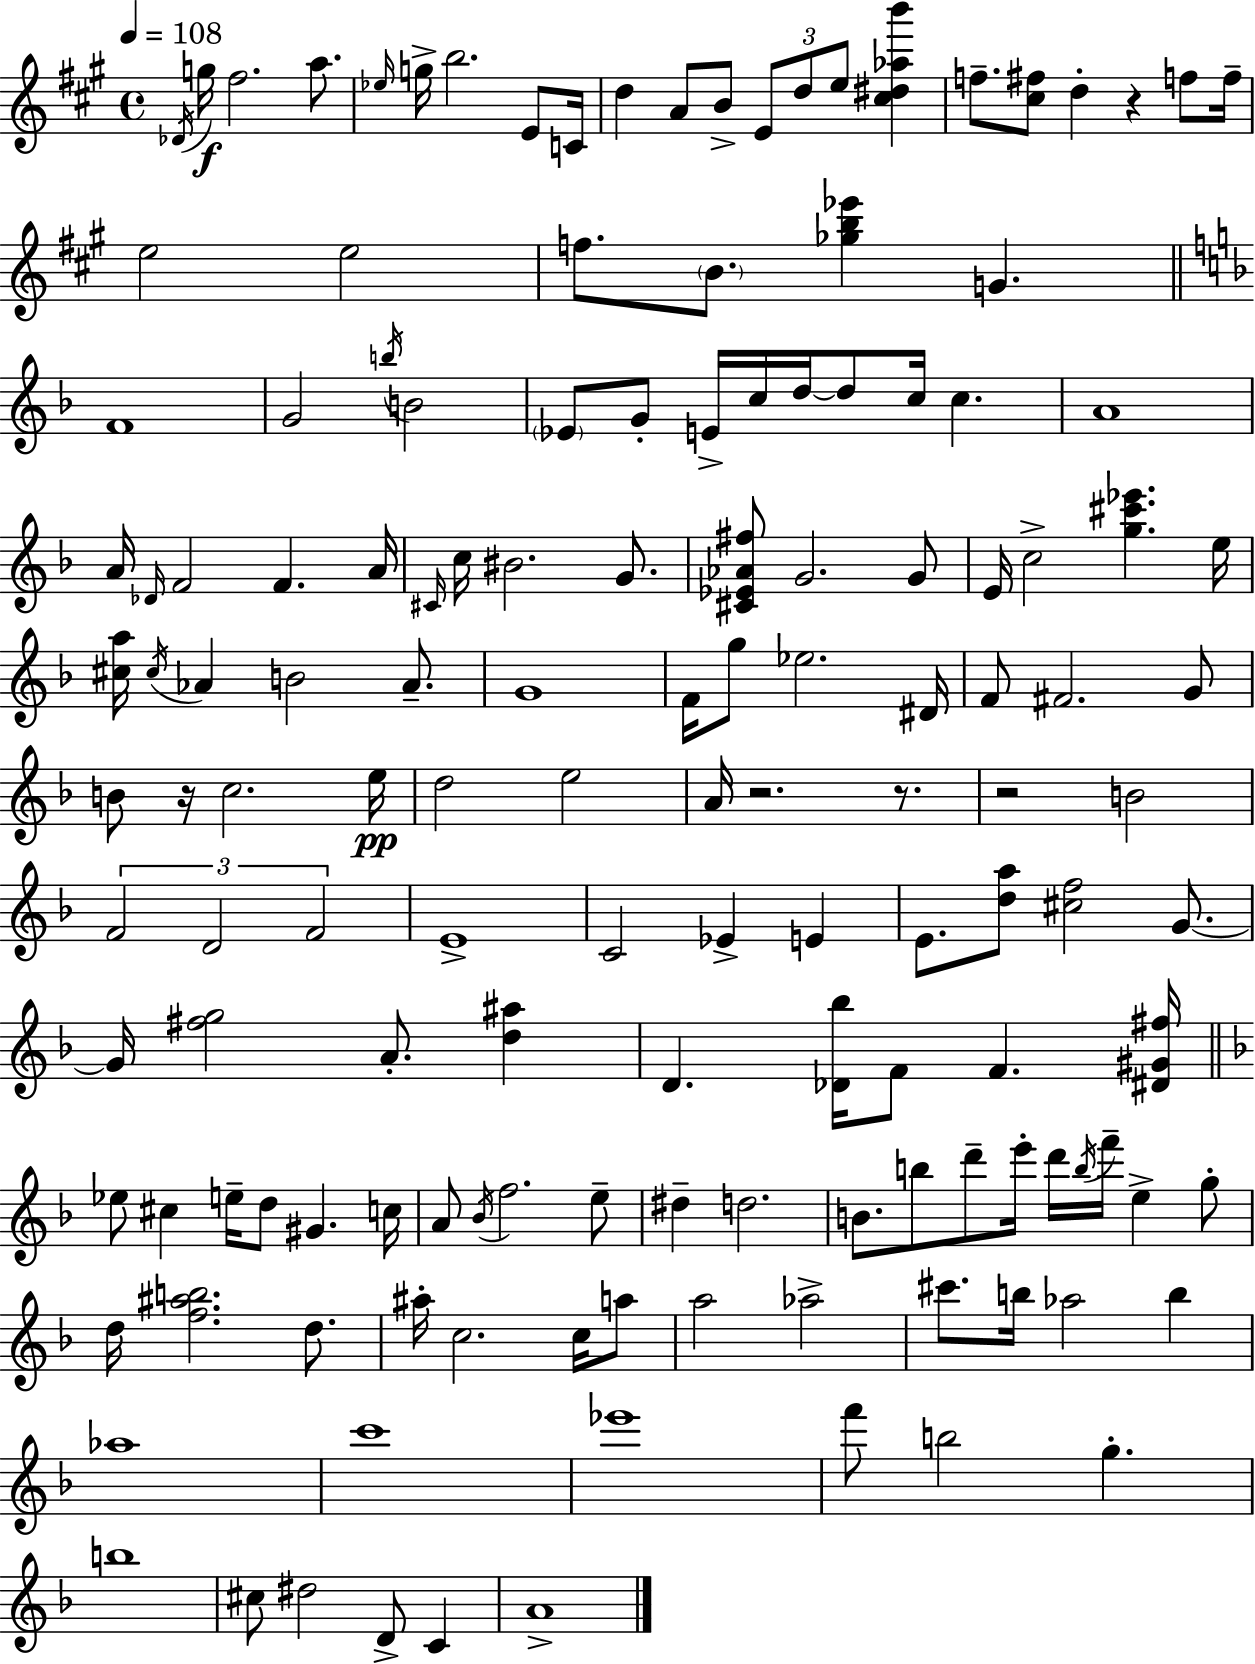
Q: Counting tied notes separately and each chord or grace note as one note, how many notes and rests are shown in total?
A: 147